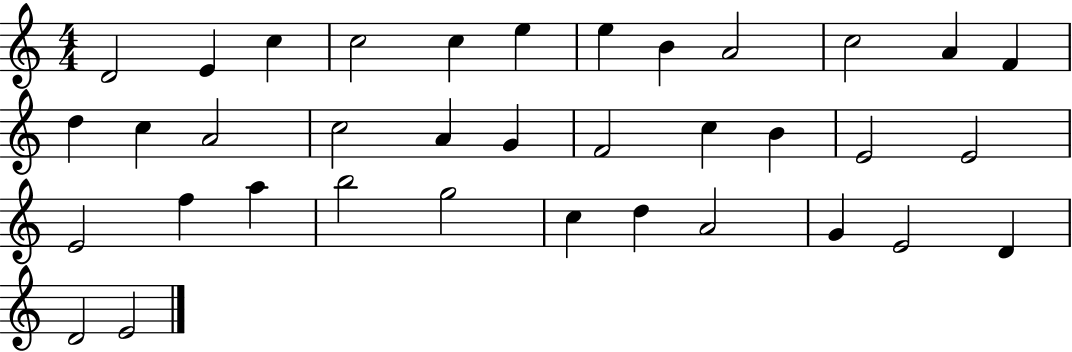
{
  \clef treble
  \numericTimeSignature
  \time 4/4
  \key c \major
  d'2 e'4 c''4 | c''2 c''4 e''4 | e''4 b'4 a'2 | c''2 a'4 f'4 | \break d''4 c''4 a'2 | c''2 a'4 g'4 | f'2 c''4 b'4 | e'2 e'2 | \break e'2 f''4 a''4 | b''2 g''2 | c''4 d''4 a'2 | g'4 e'2 d'4 | \break d'2 e'2 | \bar "|."
}